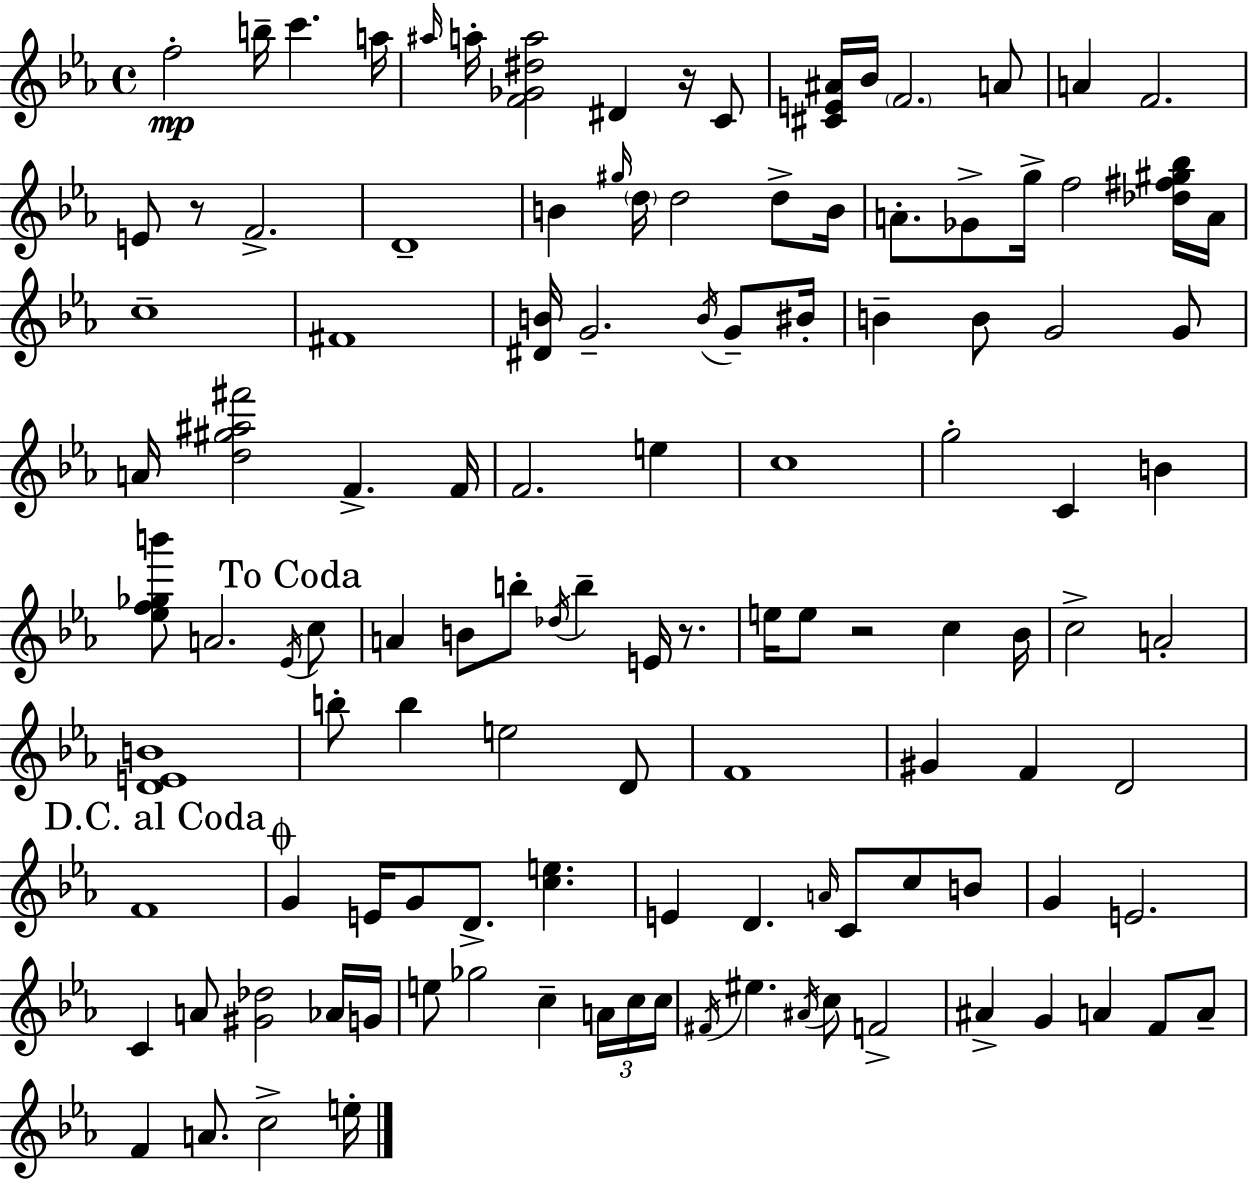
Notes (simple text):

F5/h B5/s C6/q. A5/s {A#5/s} A5/s [F4,Gb4,D#5,A5]/h D#4/q R/s C4/e [C#4,E4,A#4]/s Bb4/s F4/h. A4/e A4/q F4/h. E4/e R/e F4/h. D4/w B4/q {G#5/s} D5/s D5/h D5/e B4/s A4/e. Gb4/e G5/s F5/h [Db5,F#5,G#5,Bb5]/s A4/s C5/w F#4/w [D#4,B4]/s G4/h. {B4/s} G4/e B#4/s B4/q B4/e G4/h G4/e A4/s [D5,G#5,A#5,F#6]/h F4/q. F4/s F4/h. E5/q C5/w G5/h C4/q B4/q [Eb5,F5,Gb5,B6]/e A4/h. {Eb4/s} C5/e A4/q B4/e B5/e {Db5/s} B5/q E4/s R/e. E5/s E5/e R/h C5/q Bb4/s C5/h A4/h [D4,E4,B4]/w B5/e B5/q E5/h D4/e F4/w G#4/q F4/q D4/h F4/w G4/q E4/s G4/e D4/e. [C5,E5]/q. E4/q D4/q. {A4/s} C4/e C5/e B4/e G4/q E4/h. C4/q A4/e [G#4,Db5]/h Ab4/s G4/s E5/e Gb5/h C5/q 3(A4/s C5/s C5/s) {F#4/s} E#5/q. {A#4/s} C5/e F4/h A#4/q G4/q A4/q F4/e A4/e F4/q A4/e. C5/h E5/s